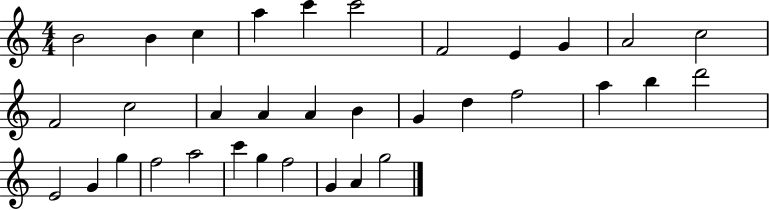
X:1
T:
M:4/4
L:1/8
K:C
B4 B2 c2 | a2 c'2 c'4 | F4 E2 G2 | A4 c4 |
F4 c4 | A2 A2 A2 B2 | G2 d2 f4 | a2 b2 d'4 |
E4 G2 g2 | f4 a4 | c'2 g2 f4 | G2 A2 g4 |]